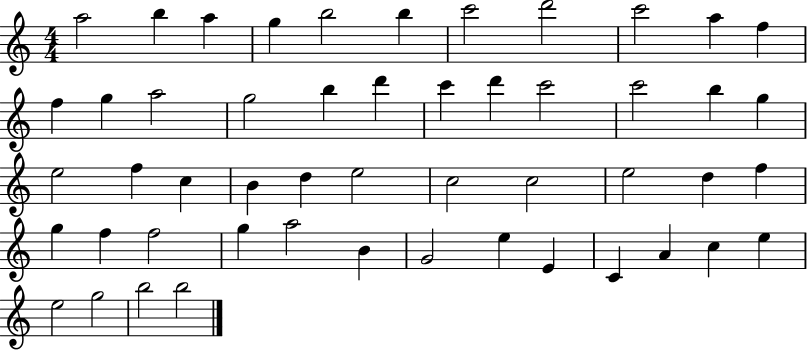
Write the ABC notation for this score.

X:1
T:
M:4/4
L:1/8
K:C
a4 b2 a2 | g2 b4 b2 | c'4 d'4 | c'4 a2 f2 |
f2 g2 a4 | g4 b2 d'2 | c'2 d'2 c'4 | c'4 b2 g2 |
e4 f2 c2 | B2 d2 e4 | c4 c4 | e4 d2 f2 |
g2 f2 f4 | g2 a4 B2 | G4 e2 E2 | C2 A2 c2 e2 |
e4 g4 | b4 b4 |]